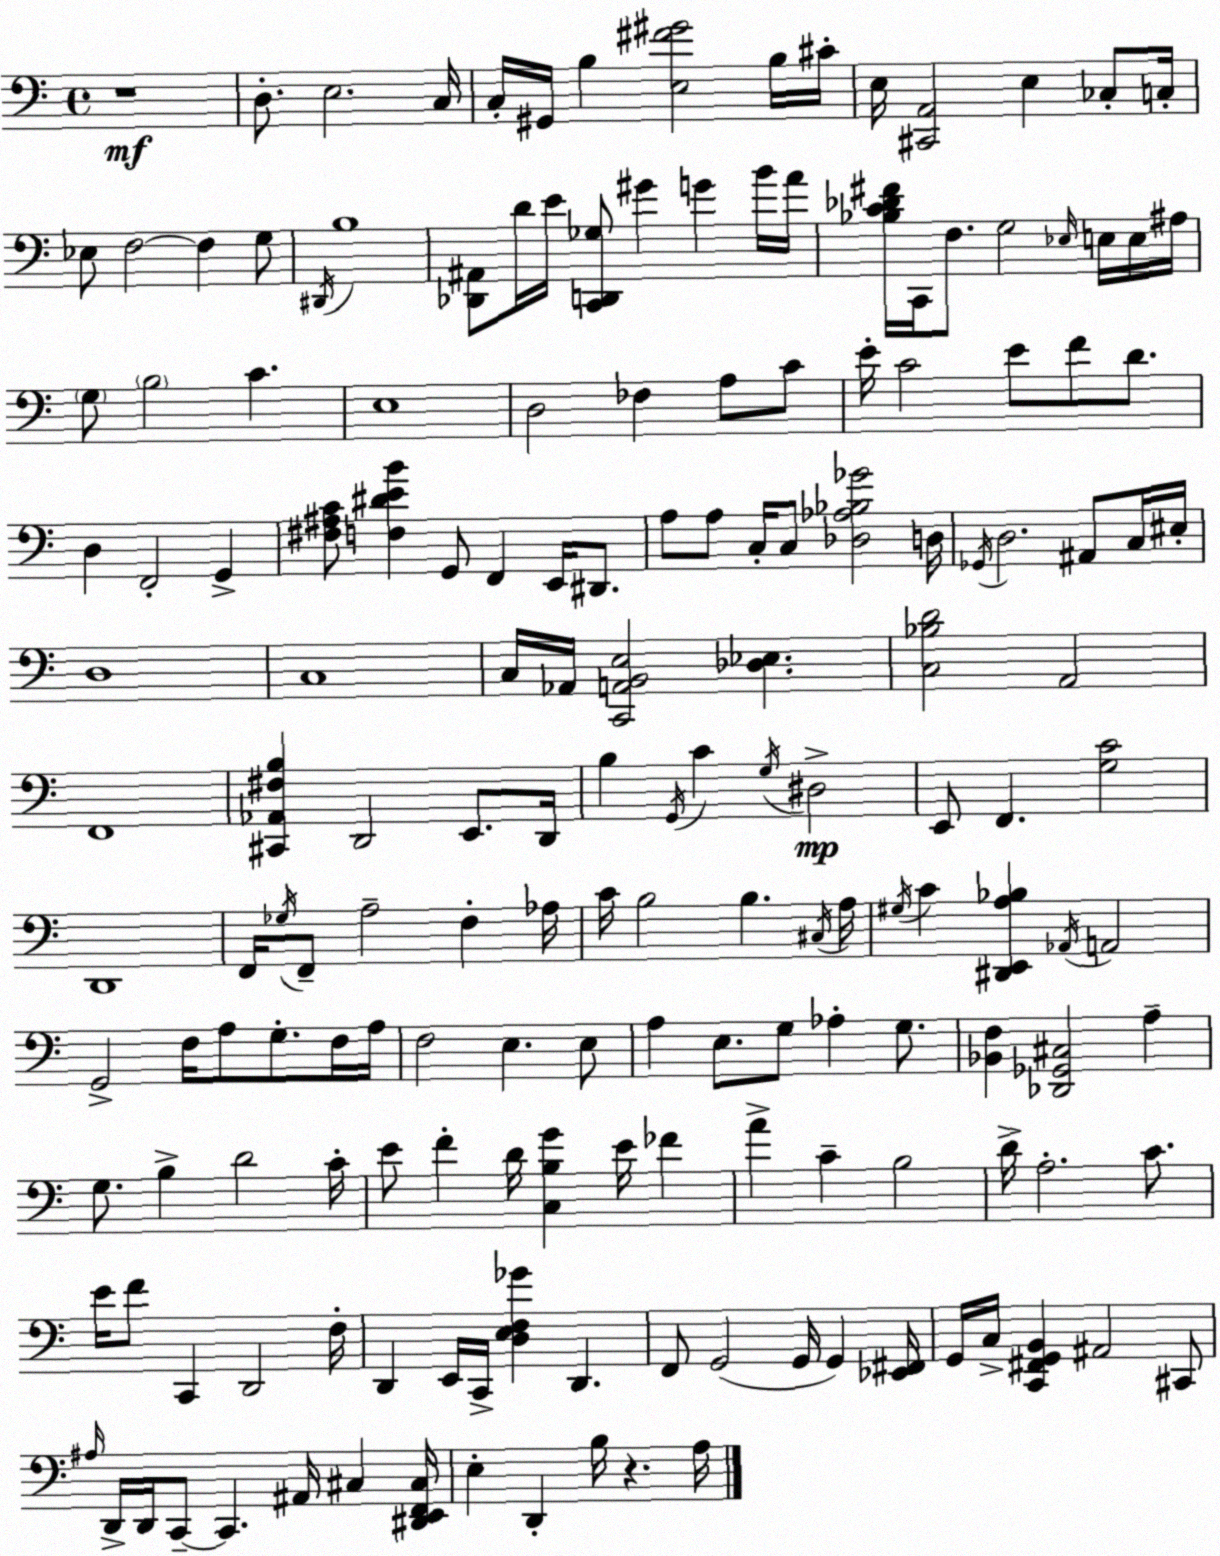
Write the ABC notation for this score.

X:1
T:
M:C
L:1/8
K:Am clef=bass
!mf!z8 | .D,3/2 E,6 C,/2 | .C,/2 ^G,,/2 B,2 [E,^F^G]4 B,/2 .^C/2 | E,/2 [^C,,A,,]4 E,2 ._C, .=C,/2 |
_E, F,4- F,2 G, | {/^D,,/2} B,8 | [_D,,^A,,] =D/2 E/2 [C,,=D,,_G,] ^G2 =G2 B/2 =A/2 | [_B,C_D^F]/2 C,,/2 =F,3/2 G,4 {_E,/2} =E,/2 =E,/2 ^A,/2 |
G, B,4 C3 | E,8 | D,4 _F,2 A, C | .E/2 C4 E F D3/2 |
D,2 .F,,4 !accent!G,,2 | [^F,^A,C] [=F,^DEB]2 G,, =F,,2 E,,/2 ^D,,3/2 | A, A, .C,/2 C, [_D,_A,_B,_G]4 =D,/2 | {/_G,,/2} D,6 ^A,, C,/2 .^E,/2 |
D,8 | C,8 | C,/2 _A,,/2 [C,,=A,,B,,E,]4 [_D,_E,]3 | [C,_B,D]4 A,,4 |
F,,8 | [^C,,_A,,^F,B,]2 D,,4 E,,3/2 D,,/2 | B,2 {/G,,/2} C2 {/G,/2} !mp!!accent!^D,4 | E,, F,,3 [G,C]4 |
D,,8 | F,,/2 {/_G,/2} !tenuto!F,, !tenuto!A,4 .F,2 _A,/2 | C/2 B,4 B,3 {/^C,/2} A,/2 | {/^G,/2} C2 [^D,,E,,A,_B,]2 {/_A,,/2} =A,,4 |
!accent!G,,4 F,/2 A, .G,3/2 F,/2 A,/2 | F,4 E,3 E, | A,2 E,3/2 G, ._A,2 G,3/2 | [_B,,F,]2 [_D,,_G,,^C,]4 !tenuto!A,2 |
G,3/2 !accent!B,2 D4 .C/2 | E .F2 D/2 [C,B,G]2 E/2 _F2 | !accent!A2 !tenuto!C2 B,4 | !accent!D/2 .A,6 C3/2 |
E/2 F C,,2 D,,4 .F,/2 | D,,2 E,,/2 !accent!C,,/2 [D,E,F,_G]2 D,,3 | F,, (G,,4 G,,/2 G,,2) [_E,,^F,,]/2 | G,,/2 !accent!C,/2 [C,,^F,,G,,B,,]2 ^A,,4 ^C,, |
{^A,/2} !accent!D,,/2 D,,/2 !tenuto!C,,- C,,3 ^A,,/2 ^C,2 [^D,,E,,F,,^C,]/2 | .E,2 .D,,2 B,/2 z3 A,/2 |]